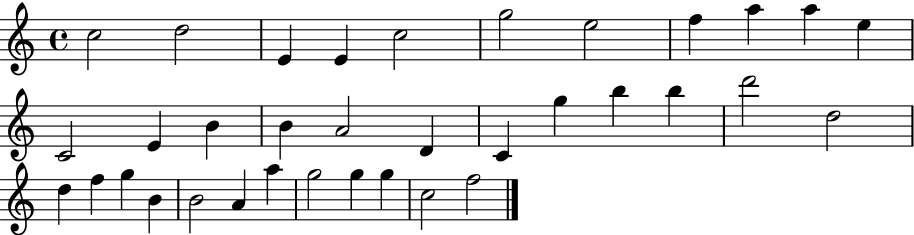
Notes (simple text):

C5/h D5/h E4/q E4/q C5/h G5/h E5/h F5/q A5/q A5/q E5/q C4/h E4/q B4/q B4/q A4/h D4/q C4/q G5/q B5/q B5/q D6/h D5/h D5/q F5/q G5/q B4/q B4/h A4/q A5/q G5/h G5/q G5/q C5/h F5/h